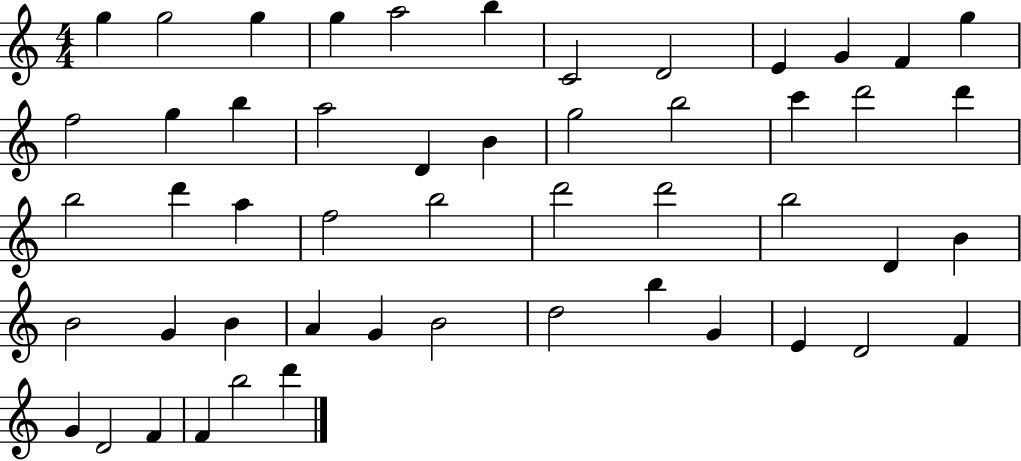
X:1
T:
M:4/4
L:1/8
K:C
g2 g4 g2 | g2 a4 b2 | C4 D4 | E2 G2 F2 g2 |
f4 g2 b2 | a4 D2 B2 | g4 b4 | c'2 d'4 d'2 |
b4 d'2 a2 | f4 b4 | d'4 d'4 | b4 D2 B2 |
B4 G2 B2 | A2 G2 B4 | d4 b2 G2 | E2 D4 F2 |
G2 D4 F2 | F2 b4 d'2 |]